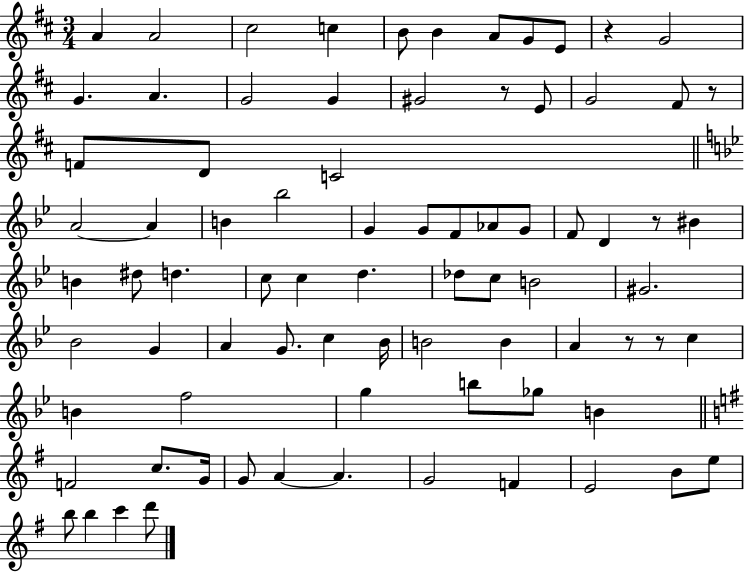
A4/q A4/h C#5/h C5/q B4/e B4/q A4/e G4/e E4/e R/q G4/h G4/q. A4/q. G4/h G4/q G#4/h R/e E4/e G4/h F#4/e R/e F4/e D4/e C4/h A4/h A4/q B4/q Bb5/h G4/q G4/e F4/e Ab4/e G4/e F4/e D4/q R/e B#4/q B4/q D#5/e D5/q. C5/e C5/q D5/q. Db5/e C5/e B4/h G#4/h. Bb4/h G4/q A4/q G4/e. C5/q Bb4/s B4/h B4/q A4/q R/e R/e C5/q B4/q F5/h G5/q B5/e Gb5/e B4/q F4/h C5/e. G4/s G4/e A4/q A4/q. G4/h F4/q E4/h B4/e E5/e B5/e B5/q C6/q D6/e